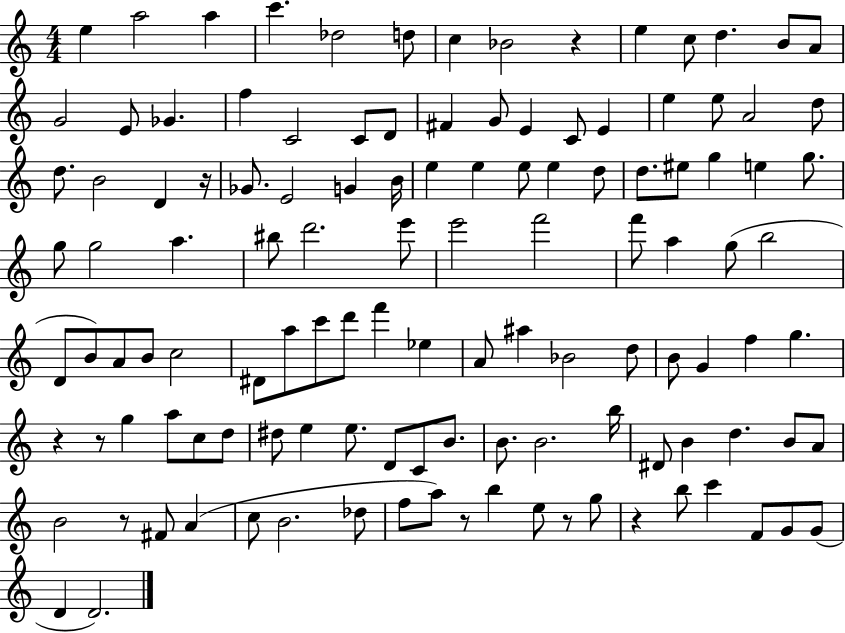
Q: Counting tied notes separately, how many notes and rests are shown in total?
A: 121